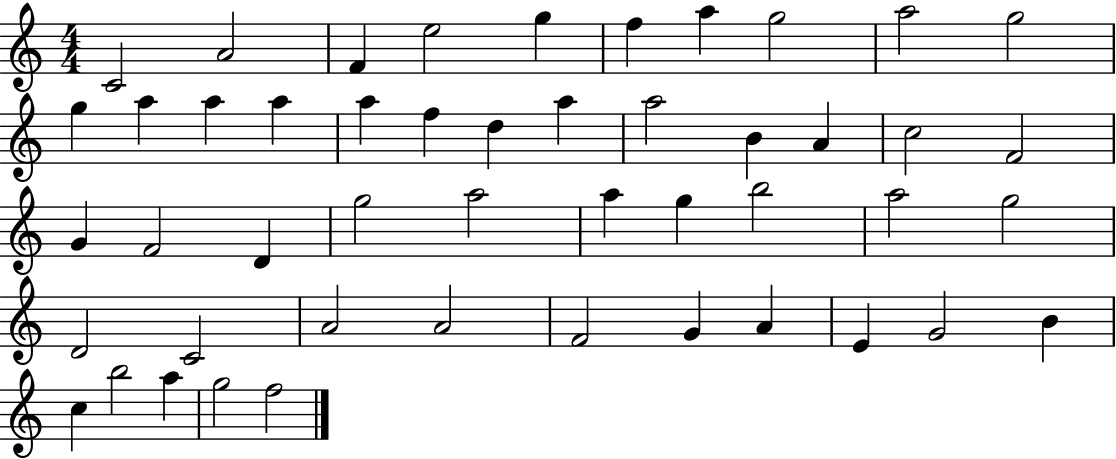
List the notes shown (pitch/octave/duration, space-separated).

C4/h A4/h F4/q E5/h G5/q F5/q A5/q G5/h A5/h G5/h G5/q A5/q A5/q A5/q A5/q F5/q D5/q A5/q A5/h B4/q A4/q C5/h F4/h G4/q F4/h D4/q G5/h A5/h A5/q G5/q B5/h A5/h G5/h D4/h C4/h A4/h A4/h F4/h G4/q A4/q E4/q G4/h B4/q C5/q B5/h A5/q G5/h F5/h